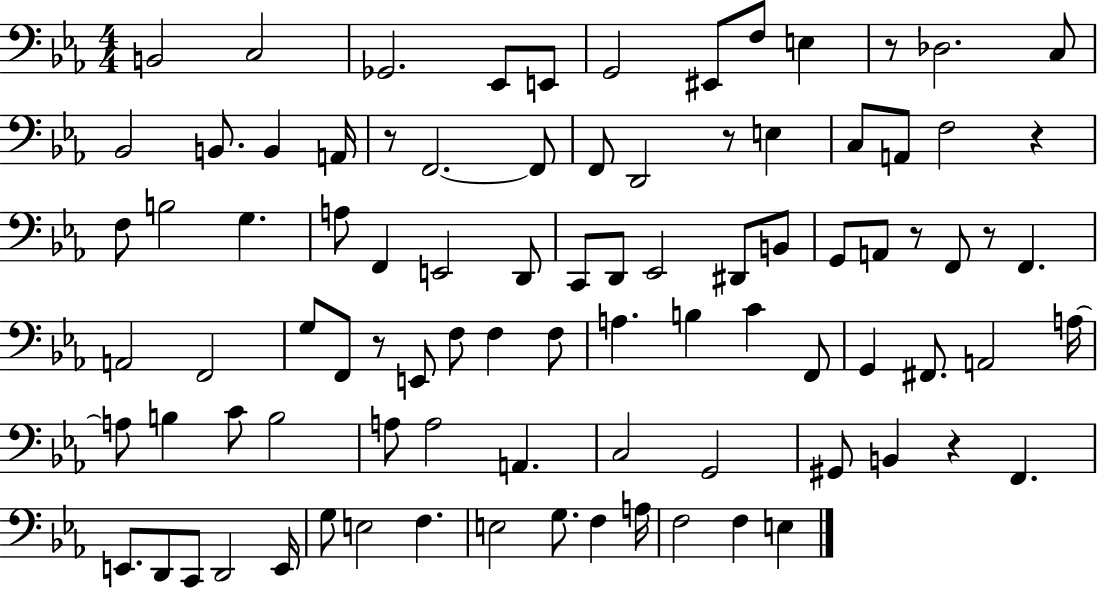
B2/h C3/h Gb2/h. Eb2/e E2/e G2/h E#2/e F3/e E3/q R/e Db3/h. C3/e Bb2/h B2/e. B2/q A2/s R/e F2/h. F2/e F2/e D2/h R/e E3/q C3/e A2/e F3/h R/q F3/e B3/h G3/q. A3/e F2/q E2/h D2/e C2/e D2/e Eb2/h D#2/e B2/e G2/e A2/e R/e F2/e R/e F2/q. A2/h F2/h G3/e F2/e R/e E2/e F3/e F3/q F3/e A3/q. B3/q C4/q F2/e G2/q F#2/e. A2/h A3/s A3/e B3/q C4/e B3/h A3/e A3/h A2/q. C3/h G2/h G#2/e B2/q R/q F2/q. E2/e. D2/e C2/e D2/h E2/s G3/e E3/h F3/q. E3/h G3/e. F3/q A3/s F3/h F3/q E3/q